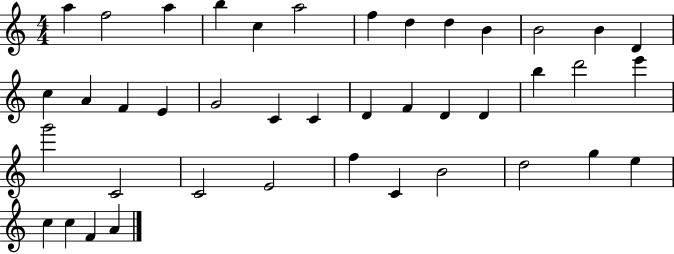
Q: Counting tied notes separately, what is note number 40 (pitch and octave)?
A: F4